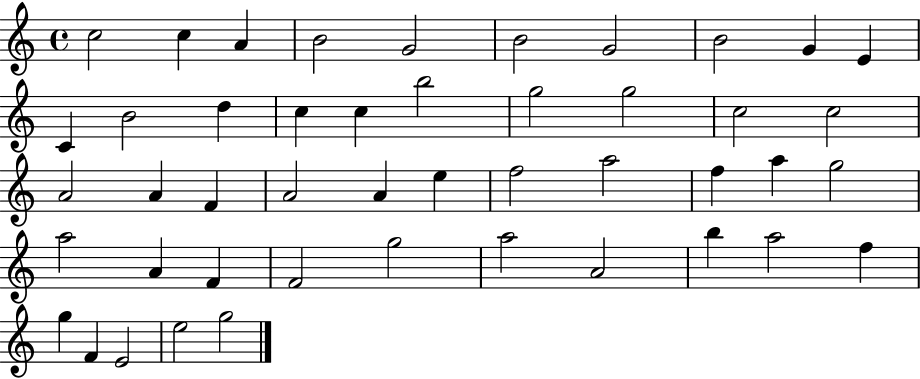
X:1
T:
M:C
L:1/8
K:C
c4 c2 A2 | B4 G4 | B4 G4 | B4 G2 E2 |
C2 B4 d2 | c2 c2 b4 | g4 g4 | c4 c4 |
A4 A2 F2 | A4 A2 e2 | f4 a4 | f2 a2 g4 |
a4 A2 F2 | F4 g4 | a4 A4 | b2 a4 f2 |
g2 F2 E4 | e4 g4 |]